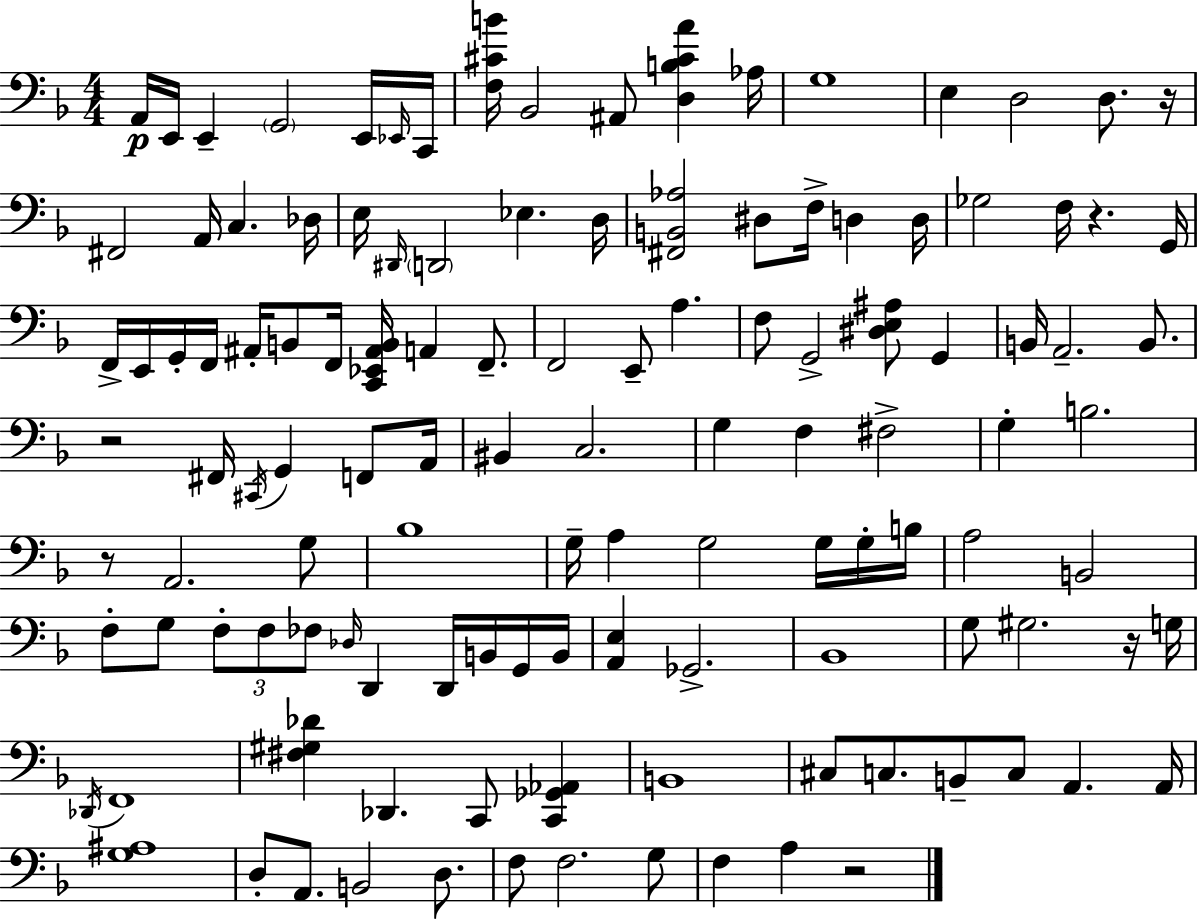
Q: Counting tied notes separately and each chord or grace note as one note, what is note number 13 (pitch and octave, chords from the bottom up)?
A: G3